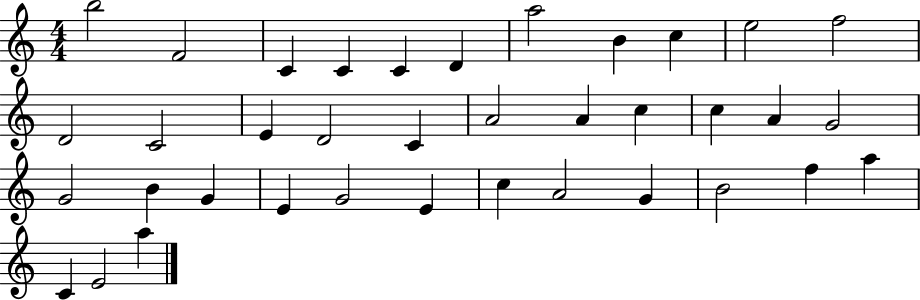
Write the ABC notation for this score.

X:1
T:
M:4/4
L:1/8
K:C
b4 F4 | C2 C2 C2 D2 | a4 B2 c2 | e4 f4 |
D4 C4 | E2 D4 C2 | A4 A2 c2 | c2 A2 G4 |
G4 B2 G2 | E2 G4 E2 | c2 A4 G2 | B4 f2 a2 |
C2 E4 a2 |]